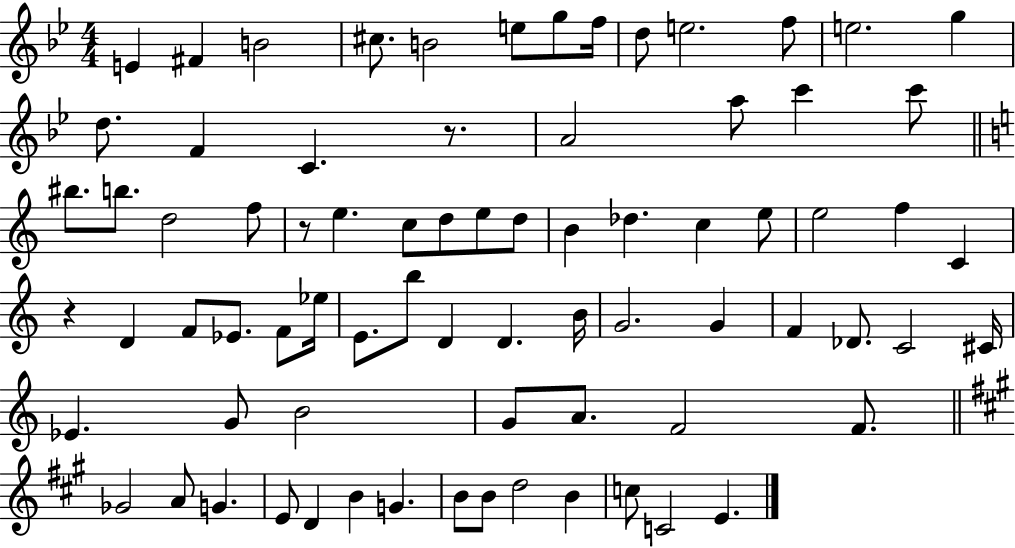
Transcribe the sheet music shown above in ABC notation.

X:1
T:
M:4/4
L:1/8
K:Bb
=E2 ^F2 =B4 | ^c3/2 =B4 =e g f/2 | d =e6 f | =e6 g2 |
d3/2 F2 C3 z3/2 | A4 a c'2 c' ||
K:C
^b3/2 =b3/2 d4 f | z e3 c d e d | B2 _d3 c2 e | e4 f2 C2 |
z2 D2 F _E3/2 F _e/2 | E3/2 b D2 D3 B/2 | G6 G2 | F2 _D3/2 C4 ^C/2 |
_E3 G B4 | G A3/2 F4 F3/2 ||
K:A
_G4 A =G3 | E D2 B2 =G3 | B B d4 B2 | =c =C4 E3 |]